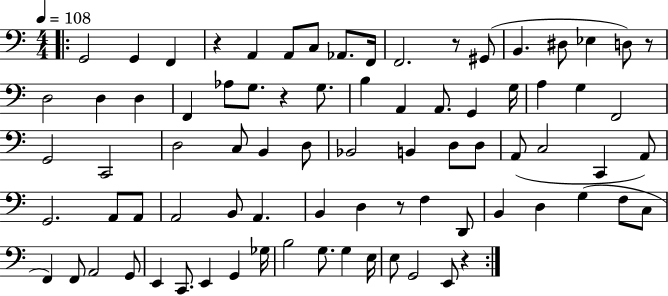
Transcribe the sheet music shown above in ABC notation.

X:1
T:
M:4/4
L:1/8
Q:1/4=108
K:C clef=bass
|: G,,4 G,,2 F,,2 | z2 A,,2 A,, C, _A,,3/2 F,,/2 | F,,6 z (^G,, | B,,3 ^D, _E,2 =D,) z |
D,4 D,2 D,2 | F,,2 _A, G,3/2 z2 G,3/2 | B,2 A,,2 A,,3/2 G,,2 G,/2 | A,2 G,2 F,,4 |
G,,4 C,,4 | D,4 C, B,,2 D, | _B,,4 =B,,2 D, D, | (A,, C,4 C,,2 A,,) |
G,,6 A,, A,, | A,,4 B,, A,,3 | B,,2 D,2 z F,2 D,, | B,,2 D,2 (G,2 F, C, |
F,,2) F,, A,,4 G,, | E,,2 C,,3/2 E,,2 G,,2 _G,/2 | B,4 G,3/2 G,2 E,/2 | E, G,,4 E,, z2 :|